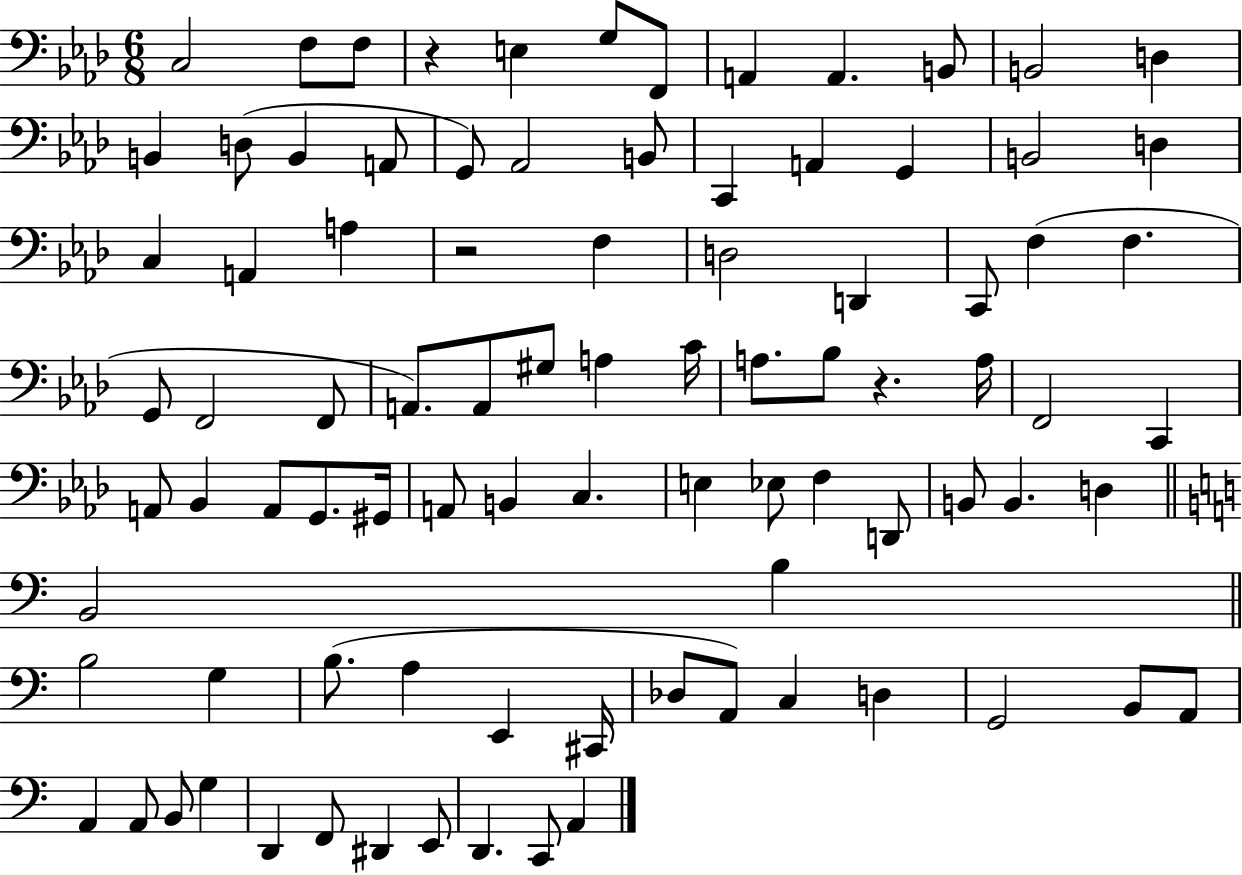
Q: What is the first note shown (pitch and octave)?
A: C3